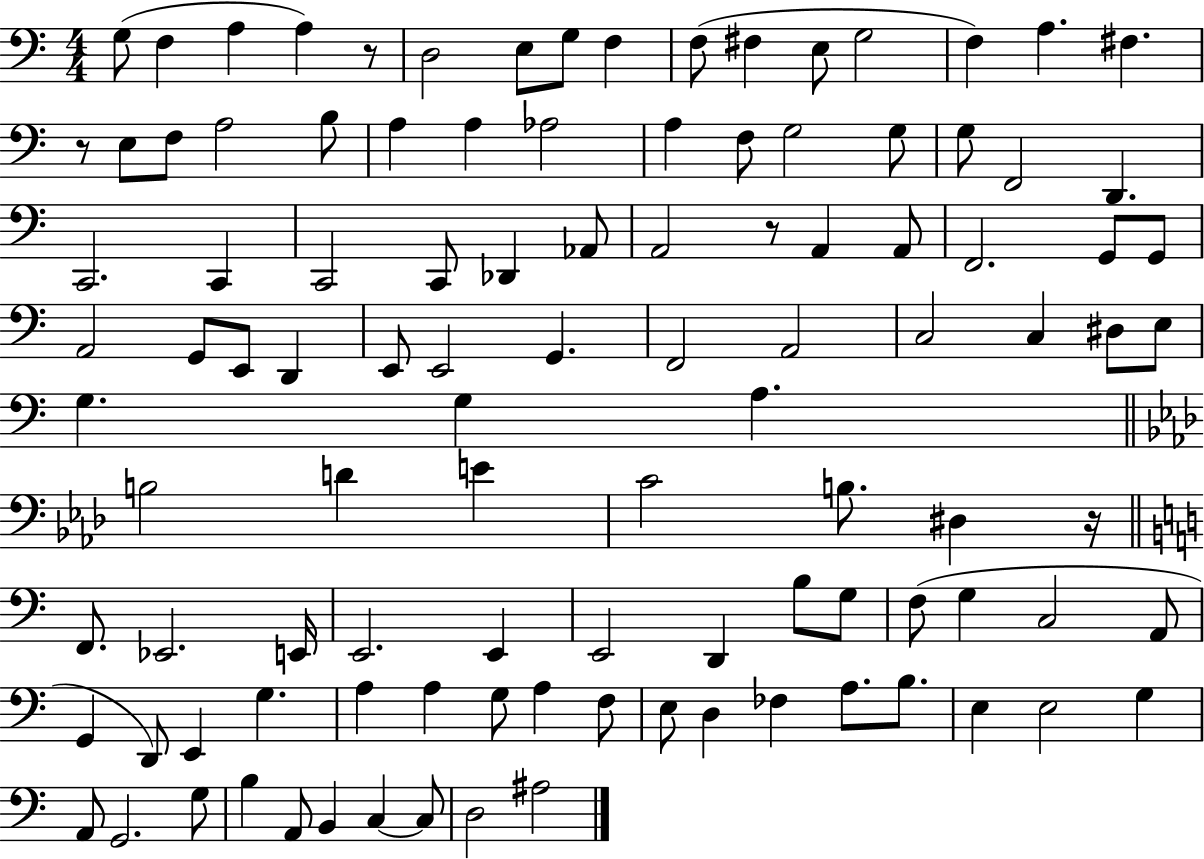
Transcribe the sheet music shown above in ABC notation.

X:1
T:
M:4/4
L:1/8
K:C clef=bass
(G, F,2 A,2 A,2) z | D,4 E, G, F,2 | (F, ^F,2 E, G,4 | F,2) A,3 ^F,3 |
z E, F, A,4 B, | A,2 A,2 _A,4 | A,2 F, G,4 G, | G, F,,4 D,,3 |
C,,6 C,,2 | C,,4 C,, _D,,2 _A,, | A,,4 z A,,2 A,, | F,,6 G,, G,, |
A,,4 G,, E,, D,,2 | E,, E,,4 G,,3 | F,,4 A,,4 | C,4 C,2 ^D, E, |
G,3 G,2 A,3 ||
K:Ab clef=bass
=B,4 =D2 =E2 | C4 =B,3/2 ^D,2 z/2 ||
K:C clef=bass
F,,3/2 _E,,6 =E,,/2 | E,,6 E,,2 | E,,4 D,,2 B, G, | (F, G,2 C,4 A,, |
G,,2 D,,) E,,2 G,3 | A,2 A,2 G, A,2 F, | E, D,2 _F,2 A,3/2 B,3/2 | E,2 E,4 G,2 |
A,, G,,6 G, | B,2 A,, B,,2 C,2- C, | D,4 ^A,4 |]